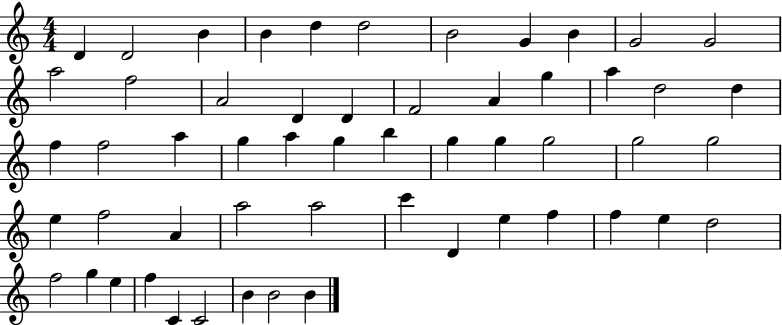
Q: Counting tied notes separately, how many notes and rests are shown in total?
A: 55